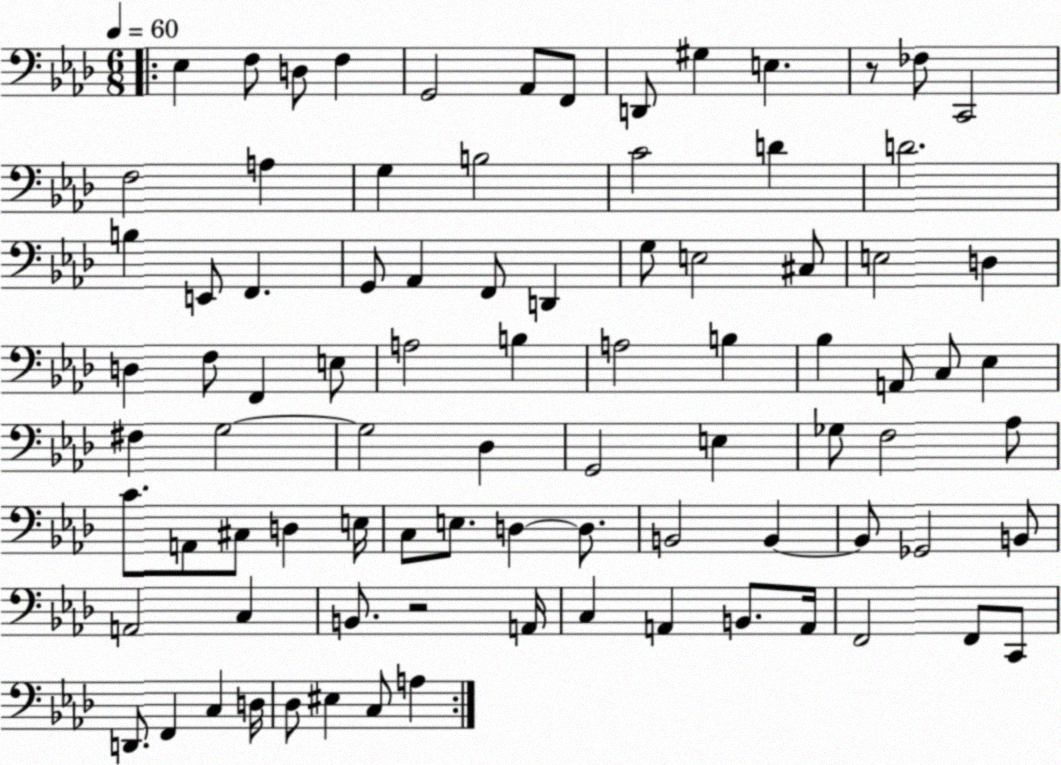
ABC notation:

X:1
T:
M:6/8
L:1/8
Q:1/4=60
K:Ab clef=bass
|: E,2 F, =D, F,2 | G,,4 A,, F,, | =D,, ^G,2 =E,3 | z _F, C,,4 |
F,4 =A,2 | G,2 =B,4 | C4 =D2 | =D6 |
=B,2 =E,, F,,3 | G,, A,,2 F,, =D,,2 | G, =E,4 ^C, | =E,4 =D,2 |
=D,2 F, F,,2 =E, | =A,4 =B,2 | =A,4 =B,2 | B,2 =A,, C, E,2 |
^F,2 G,4- | G,4 D,2 | G,,4 =E,2 | _G, F,4 A, |
C3/2 =A,, ^C, =D,2 =E,/2 | C, =E,3/2 =D,2- =D,3/2 | =B,,4 =B,,2- | =B,, _G,,4 =B,, |
=A,,4 C,2 | =B,,3/2 z4 =A,,/2 | C,2 =A,,2 =B,,3/2 =A,,/2 | F,,4 F,, C,, |
=D,,3/2 F,,2 C,2 =D,/2 | D, ^E,2 C, =A,2 :|